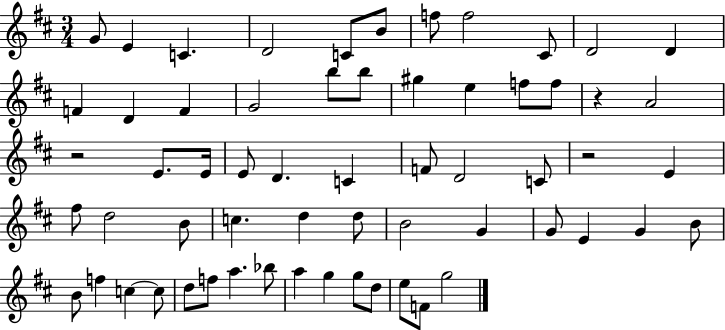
G4/e E4/q C4/q. D4/h C4/e B4/e F5/e F5/h C#4/e D4/h D4/q F4/q D4/q F4/q G4/h B5/e B5/e G#5/q E5/q F5/e F5/e R/q A4/h R/h E4/e. E4/s E4/e D4/q. C4/q F4/e D4/h C4/e R/h E4/q F#5/e D5/h B4/e C5/q. D5/q D5/e B4/h G4/q G4/e E4/q G4/q B4/e B4/e F5/q C5/q C5/e D5/e F5/e A5/q. Bb5/e A5/q G5/q G5/e D5/e E5/e F4/e G5/h